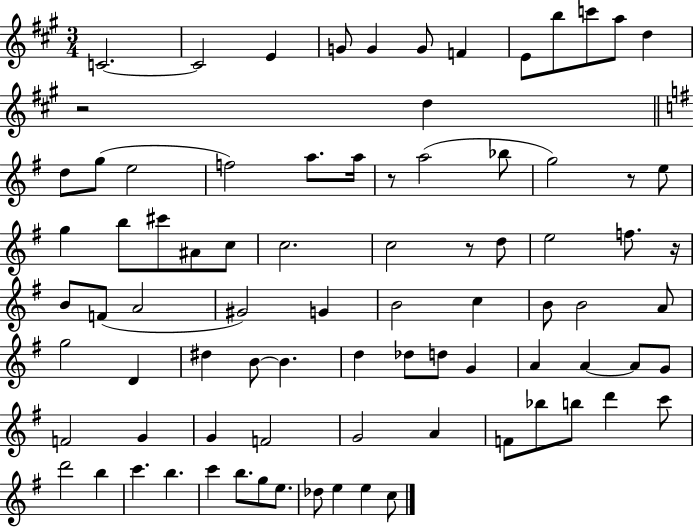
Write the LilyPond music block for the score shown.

{
  \clef treble
  \numericTimeSignature
  \time 3/4
  \key a \major
  c'2.~ | c'2 e'4 | g'8 g'4 g'8 f'4 | e'8 b''8 c'''8 a''8 d''4 | \break r2 d''4 | \bar "||" \break \key g \major d''8 g''8( e''2 | f''2) a''8. a''16 | r8 a''2( bes''8 | g''2) r8 e''8 | \break g''4 b''8 cis'''8 ais'8 c''8 | c''2. | c''2 r8 d''8 | e''2 f''8. r16 | \break b'8 f'8( a'2 | gis'2) g'4 | b'2 c''4 | b'8 b'2 a'8 | \break g''2 d'4 | dis''4 b'8~ b'4. | d''4 des''8 d''8 g'4 | a'4 a'4~ a'8 g'8 | \break f'2 g'4 | g'4 f'2 | g'2 a'4 | f'8 bes''8 b''8 d'''4 c'''8 | \break d'''2 b''4 | c'''4. b''4. | c'''4 b''8. g''8 e''8. | des''8 e''4 e''4 c''8 | \break \bar "|."
}